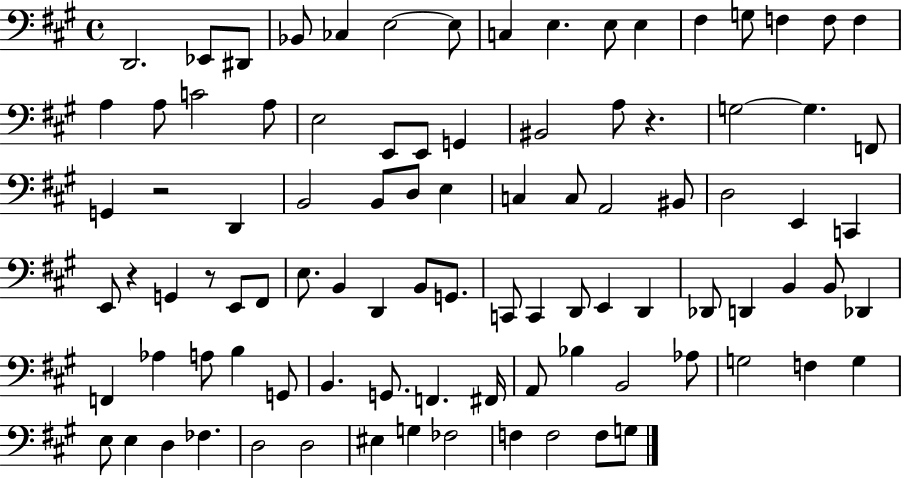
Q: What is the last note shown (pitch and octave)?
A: G3